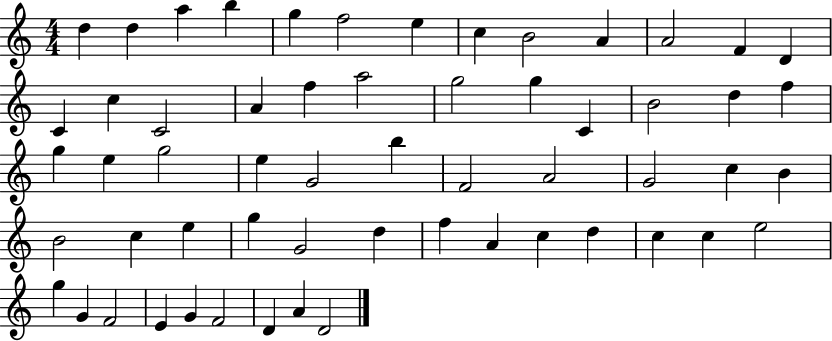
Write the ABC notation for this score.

X:1
T:
M:4/4
L:1/8
K:C
d2 d2 a2 b2 | g2 f4 e2 | c2 B4 A2 | A4 F2 D2 |
C2 c2 C4 | A2 f2 a4 | g4 g2 C2 | B4 d2 f2 |
g2 e2 g4 | e2 G4 b2 | F4 A4 | G4 c2 B2 |
B4 c2 e2 | g2 G4 d2 | f2 A2 c2 d2 | c2 c2 e4 |
g2 G2 F4 | E2 G2 F4 | D2 A2 D4 |]